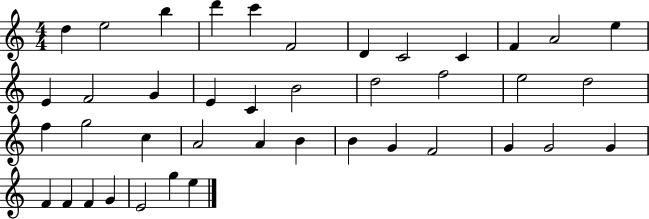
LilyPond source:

{
  \clef treble
  \numericTimeSignature
  \time 4/4
  \key c \major
  d''4 e''2 b''4 | d'''4 c'''4 f'2 | d'4 c'2 c'4 | f'4 a'2 e''4 | \break e'4 f'2 g'4 | e'4 c'4 b'2 | d''2 f''2 | e''2 d''2 | \break f''4 g''2 c''4 | a'2 a'4 b'4 | b'4 g'4 f'2 | g'4 g'2 g'4 | \break f'4 f'4 f'4 g'4 | e'2 g''4 e''4 | \bar "|."
}